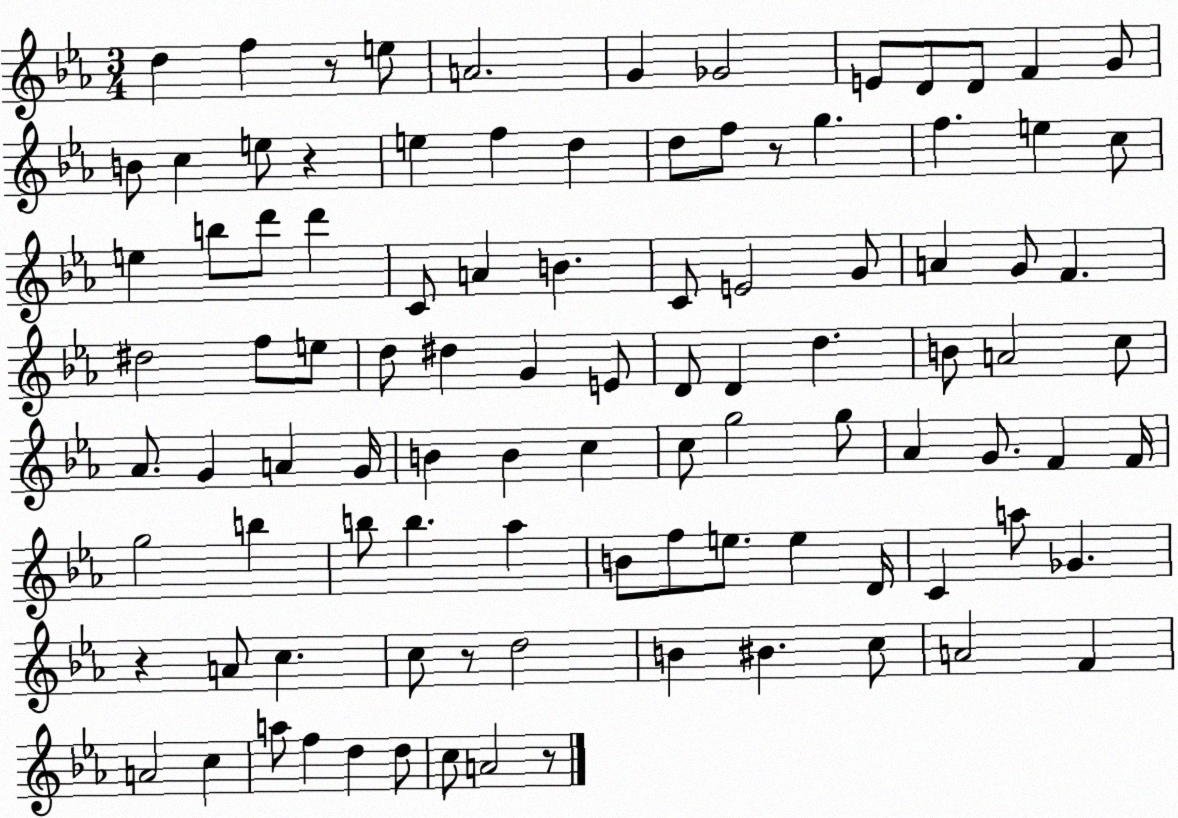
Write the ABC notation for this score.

X:1
T:
M:3/4
L:1/8
K:Eb
d2 f2 z =e | =A6 | G2 _G4 | =E D D F2 G |
=B c2 =e z2 | =e2 f2 d2 | d f z g3 | f3 =e2 c |
=e2 =b d' d'2 | C =A2 =B3 | C =E4 G | =A2 G F3 |
^d4 f =e | d ^d2 G2 =E | D D2 d3 | =B =A4 c |
A3/2 G2 =A2 G/2 | =B2 =B2 c2 | c g4 g | A2 G3/2 F2 F/2 |
g4 =b2 | =b =b3 a2 | =B f =e3/2 =e2 D/2 | C2 =a _G3 |
z2 =A c3 | c z d4 | =B2 ^B3 c | =A4 F2 |
=A4 c2 | =a f2 d2 d | c =A4 z |]